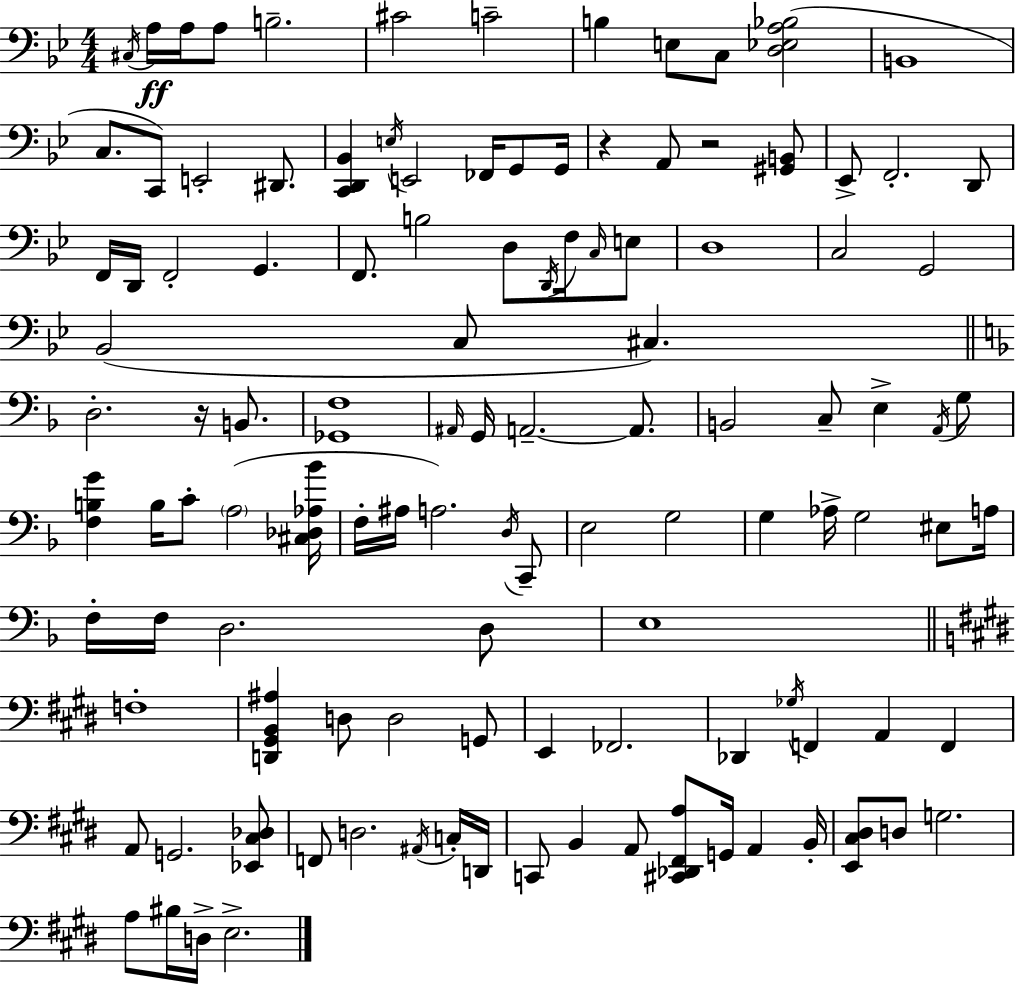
X:1
T:
M:4/4
L:1/8
K:Bb clef=bass
{/^C,/2} !ff!A,/2 A,/2 A, !tenuto!=B,6 | ^C4 !tenuto!=C4 | =B,2 =E, C, ([D,_E,A,_B,]4 | =B,,8 |
C,3/2 C,,) .=E,,4 ^D,,3/2 | [C,,D,,B,,]2 {/=E,/2} =E,,4 _F,,/2 G,, G,,/2 | z2 A,, z4 [^G,,=B,,] | !accent!E,, .F,,6 D,, |
F,,/2 D,,/2 .F,,4 G,,3 | F,,3/2 =B,4 D, {/D,,/2} F,/2 {C,/2} =E, | D,8 | C,4 G,,4 |
(B,,4 C, ^C,3) ||
K:F clef=bass
.D,6 z/2 =B,,3/2 | [_G,,F,]8 | {^A,,/2} G,,/2 !tenuto!=A,,6- =A,,3/2 | =B,,4 !tenuto!C, !accent!E,2 {/A,,/2} G, |
[F,=B,G]2 =B,/2 .C (A,4 [^C,_D,_A,_B]/2 | .F,/2 ^A,/2 =A,6) {/D,/2} !tenuto!C,, | E,4 G,4 | G,2 !accent!_A,/2 G,4 ^E, =A,/2 |
.F,/2 F,/2 D,6 D, | E,8 ||
K:E clef=bass
.=F,8 | [=D,,G,,B,,^A,]2 =D, =D,4 =G,, | E,,2 _F,,6 | _D,,2 {/_G,/2} =F,,2 A,,2 =F,,2 |
A,, =G,,6 [_E,,C,_D,] | =F,, =D,6 {/^A,,/2} .=C,/2 =D,,/2 | =C,, B,,2 A,, [^C,,_D,,F,,A,] =G,,/2 A,,2 .B,,/2 | [E,,C,D,] =D, =G,6 |
A, ^B,/2 !accent!=D,/2 !accent!E,6 |]